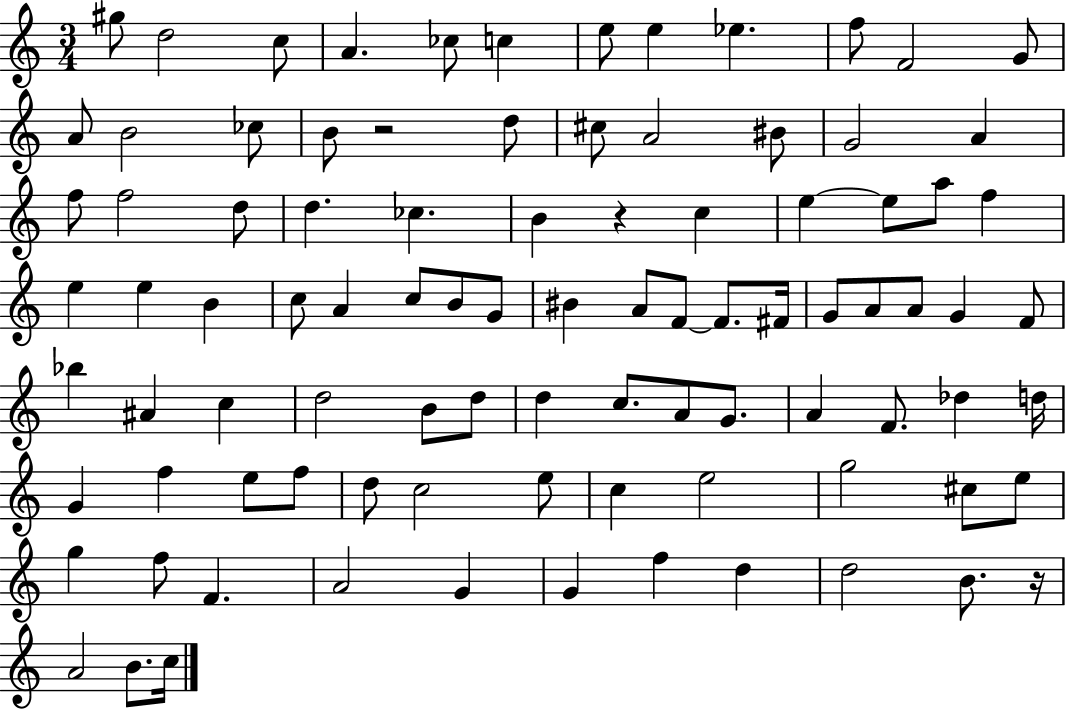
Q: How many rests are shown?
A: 3